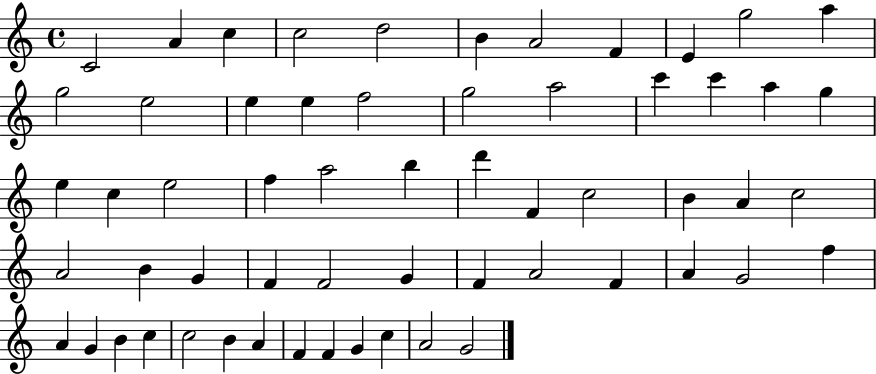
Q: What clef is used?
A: treble